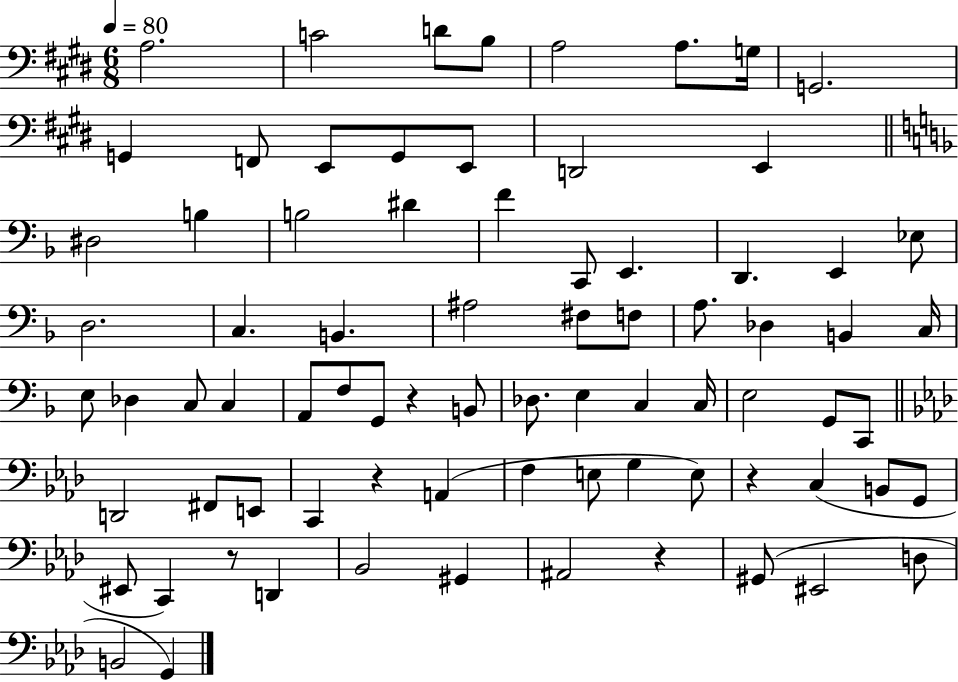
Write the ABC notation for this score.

X:1
T:
M:6/8
L:1/8
Q:1/4=80
K:E clef=bass
A,6 | =C4 =D B, | A,4 A,3/2 =G,/2 | =G,,6 |
=G,,2 =F,, E,, =G,, E,, | =D,,4 E,,2 ||
K:F clef=bass
^D,4 =B,2 | =B,4 ^D2 | F2 C,, E,,3 | D,,3 E,,2 _E, |
D,6 | C,3 =B,,3 | ^A,4 ^F, =F, | A,3/2 _D,2 =B,,2 C,/2 |
E, _D,2 C, C,2 | A,, F, G,, z2 =B,, | _D,3/2 E,2 C,2 C,/2 | E,4 G,, C,, ||
K:Fm clef=bass
=D,,4 ^F,, =E,, | C,,2 z2 (=A,,2 | F,2 =E, G,2 =E,) | z2 (C,2 =B,, G,, |
^E,, C,,2) z =D,,2 | B,,4 ^G,,2 | ^A,,4 z2 | (^G,, ^E,,4 =D, |
=B,,4 G,,2) |]